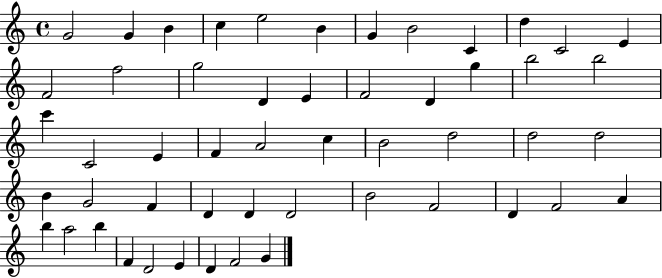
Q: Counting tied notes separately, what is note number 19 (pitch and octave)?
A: D4